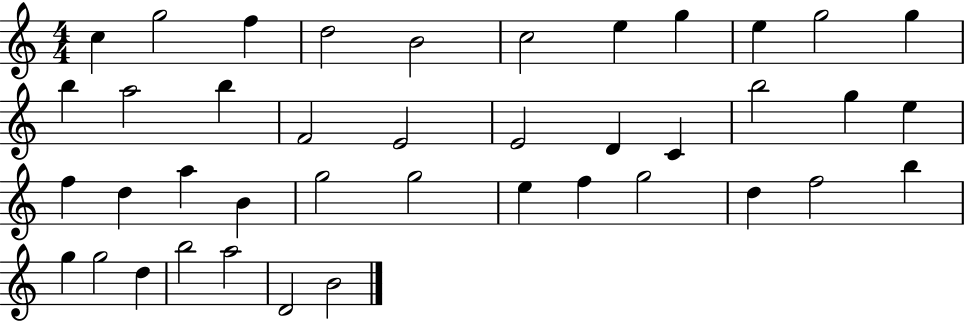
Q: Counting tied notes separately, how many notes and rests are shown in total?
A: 41